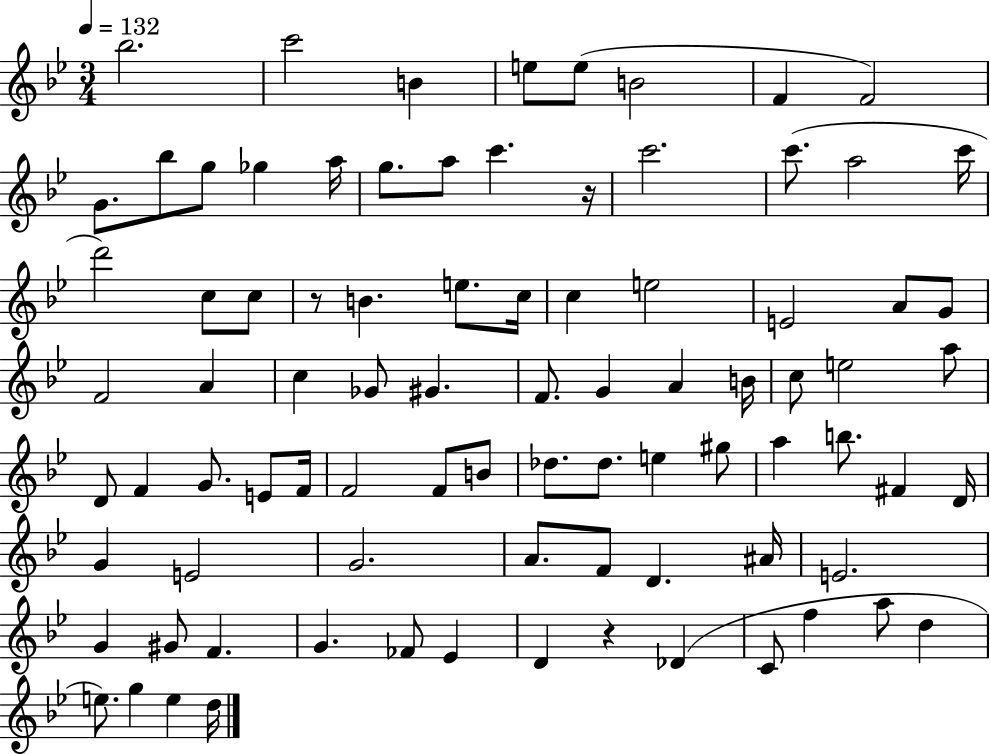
{
  \clef treble
  \numericTimeSignature
  \time 3/4
  \key bes \major
  \tempo 4 = 132
  bes''2. | c'''2 b'4 | e''8 e''8( b'2 | f'4 f'2) | \break g'8. bes''8 g''8 ges''4 a''16 | g''8. a''8 c'''4. r16 | c'''2. | c'''8.( a''2 c'''16 | \break d'''2) c''8 c''8 | r8 b'4. e''8. c''16 | c''4 e''2 | e'2 a'8 g'8 | \break f'2 a'4 | c''4 ges'8 gis'4. | f'8. g'4 a'4 b'16 | c''8 e''2 a''8 | \break d'8 f'4 g'8. e'8 f'16 | f'2 f'8 b'8 | des''8. des''8. e''4 gis''8 | a''4 b''8. fis'4 d'16 | \break g'4 e'2 | g'2. | a'8. f'8 d'4. ais'16 | e'2. | \break g'4 gis'8 f'4. | g'4. fes'8 ees'4 | d'4 r4 des'4( | c'8 f''4 a''8 d''4 | \break e''8.) g''4 e''4 d''16 | \bar "|."
}